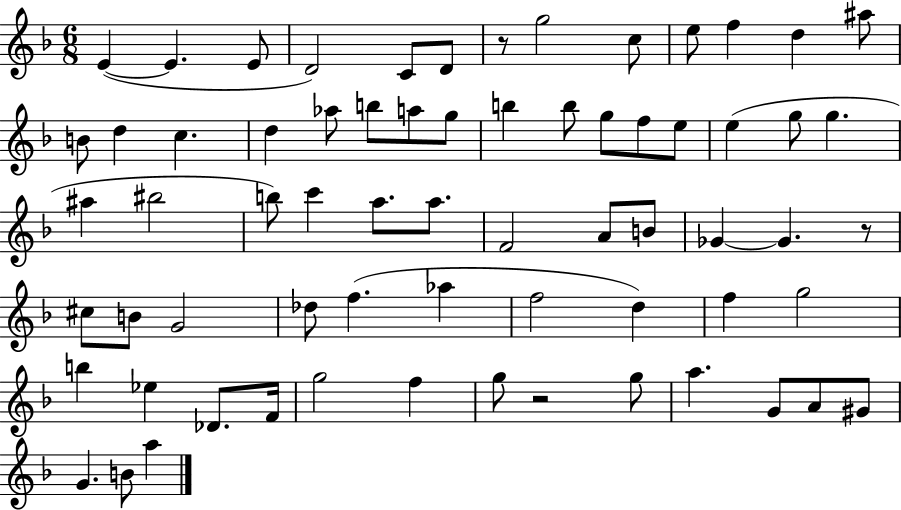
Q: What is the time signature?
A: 6/8